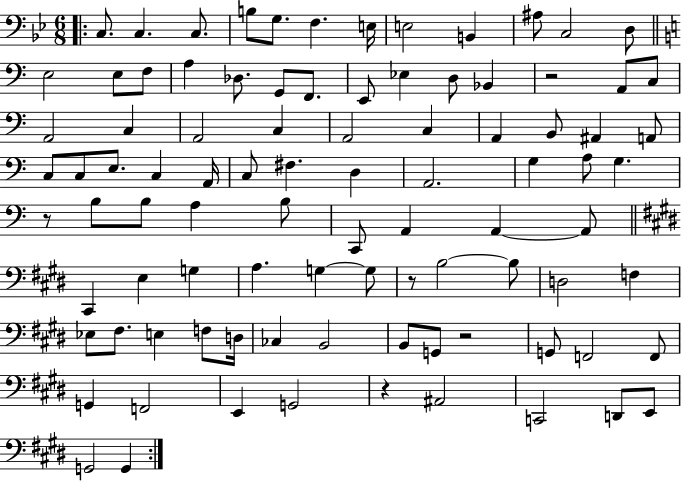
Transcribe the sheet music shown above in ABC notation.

X:1
T:
M:6/8
L:1/8
K:Bb clef=bass
|: C,3/2 C,3 C,3/2 | =B, G,3/2 F,3 =E,/2 | =E,4 =B,,2 | ^A, C,4 D, ||
K:C clef=bass
E,4 E, F, | A,2 _D,3/2 G,, F,,3/2 | E,, _E,2 D, _B,,2 | z4 A,, C, |
A,,4 C,2 | A,,4 C,2 | A,,4 C,2 | A,,2 B,, ^A,,2 =A,, |
C, C, E,3/2 C,2 A,,/2 | C, ^F,3 D,2 | A,,6 | G,2 A, G,3 |
z B, B, A,2 B, | C,, A,,2 A,,2- A,, ||
K:E clef=bass
C,,2 E,2 =G,2 | A,3 =G,2- =G, | z B,4- B, | =D,4 =F,2 |
_E, F,3/2 =E,2 =F, =D,/2 | _C,2 B,,4 | B,, =G,, z4 | =G,, =F,,4 =F,, |
=G,,2 =F,,4 | E,,2 =G,,4 | z2 ^A,,4 | =C,,4 =D,, E,, |
=G,,4 =G,,2 :|